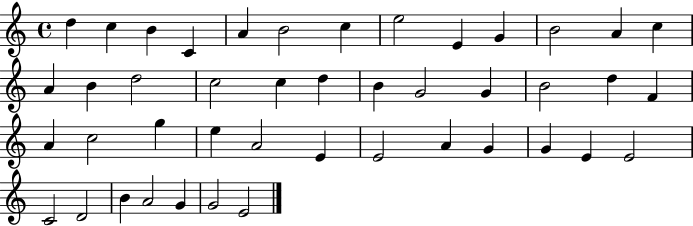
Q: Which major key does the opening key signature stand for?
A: C major